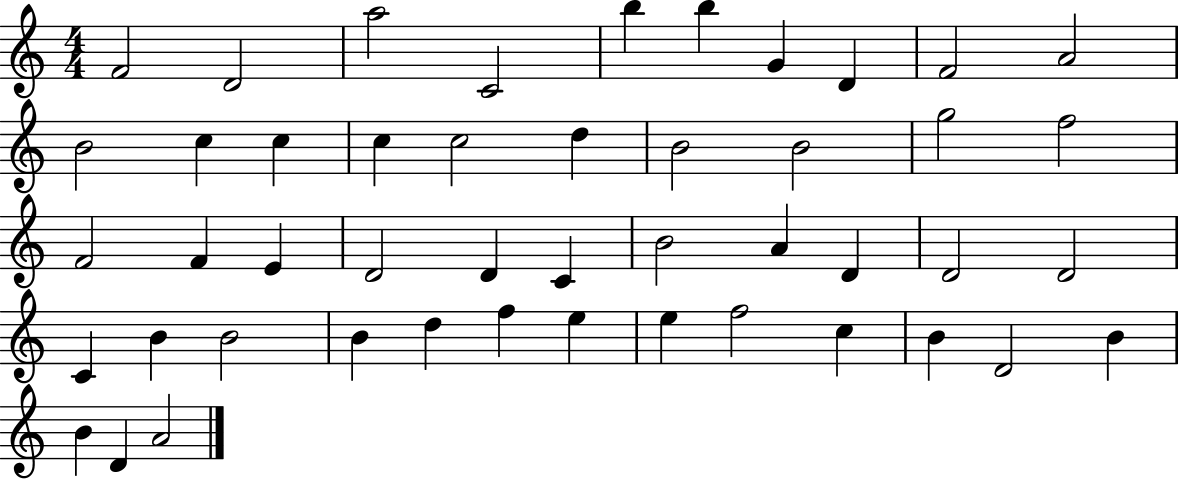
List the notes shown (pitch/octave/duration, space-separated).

F4/h D4/h A5/h C4/h B5/q B5/q G4/q D4/q F4/h A4/h B4/h C5/q C5/q C5/q C5/h D5/q B4/h B4/h G5/h F5/h F4/h F4/q E4/q D4/h D4/q C4/q B4/h A4/q D4/q D4/h D4/h C4/q B4/q B4/h B4/q D5/q F5/q E5/q E5/q F5/h C5/q B4/q D4/h B4/q B4/q D4/q A4/h